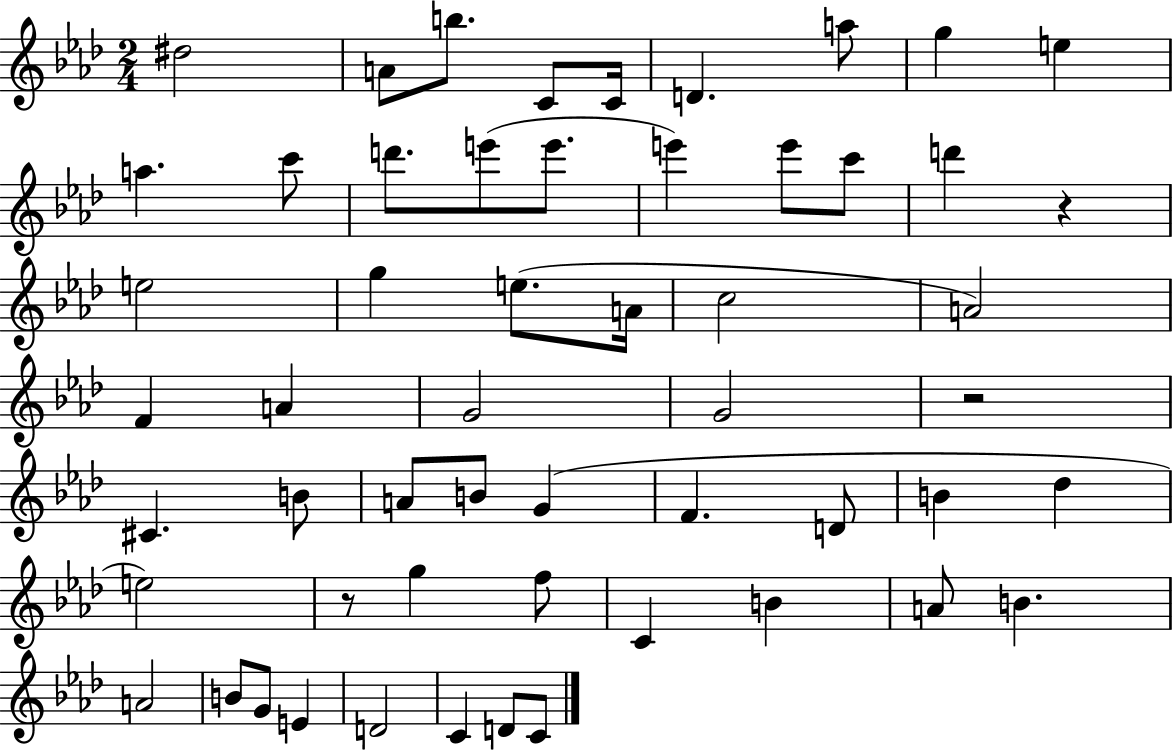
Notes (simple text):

D#5/h A4/e B5/e. C4/e C4/s D4/q. A5/e G5/q E5/q A5/q. C6/e D6/e. E6/e E6/e. E6/q E6/e C6/e D6/q R/q E5/h G5/q E5/e. A4/s C5/h A4/h F4/q A4/q G4/h G4/h R/h C#4/q. B4/e A4/e B4/e G4/q F4/q. D4/e B4/q Db5/q E5/h R/e G5/q F5/e C4/q B4/q A4/e B4/q. A4/h B4/e G4/e E4/q D4/h C4/q D4/e C4/e